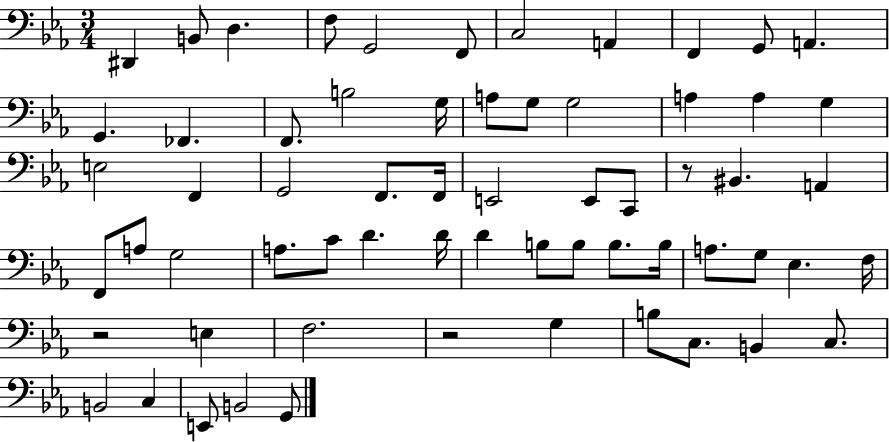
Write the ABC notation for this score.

X:1
T:
M:3/4
L:1/8
K:Eb clef=bass
^D,,2 =B,, =D,3 | F, G,,4 F,, | C,4 =A,,2 | F,,2 G,, =A,,3 |
G,,3 _F,,3 | F,,3/2 =B,4 G,/2 | =A, G, G,4 | =A,2 =A,2 G,2 |
=E,4 F,,2 | G,,4 F,,3/2 F,,/2 | =E,,4 =E,, C,, | z ^B,,3 =A,,2 |
F,, =A, G,4 | =A,3/2 C D3 D/2 | D2 =B, =B, =B,3/2 =B,/2 | =A,3/2 G, E,3 F,/2 |
z4 =E,2 | F,6 | z4 G,2 | =B, C,3/2 =B,,2 C,3/2 |
=B,,4 C,2 | =E,, =B,,4 G,, |]